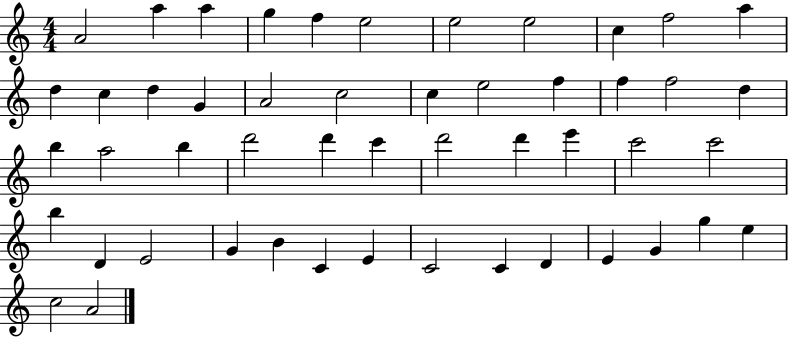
{
  \clef treble
  \numericTimeSignature
  \time 4/4
  \key c \major
  a'2 a''4 a''4 | g''4 f''4 e''2 | e''2 e''2 | c''4 f''2 a''4 | \break d''4 c''4 d''4 g'4 | a'2 c''2 | c''4 e''2 f''4 | f''4 f''2 d''4 | \break b''4 a''2 b''4 | d'''2 d'''4 c'''4 | d'''2 d'''4 e'''4 | c'''2 c'''2 | \break b''4 d'4 e'2 | g'4 b'4 c'4 e'4 | c'2 c'4 d'4 | e'4 g'4 g''4 e''4 | \break c''2 a'2 | \bar "|."
}